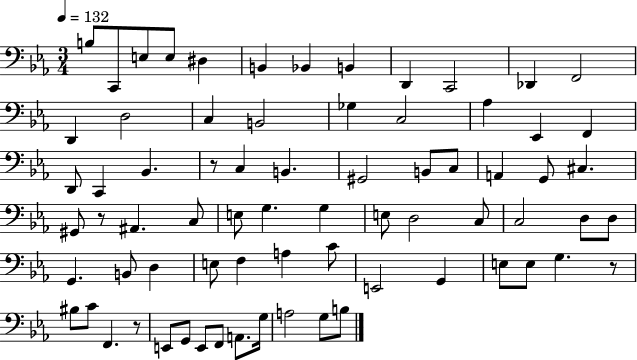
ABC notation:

X:1
T:
M:3/4
L:1/8
Q:1/4=132
K:Eb clef=bass
=B, C,, =E, =E, ^D,2 | =B,,2 _B,,2 =B,,2 | D,,2 C,,4 | _D,,2 F,,4 |
D,,2 D,4 | C,2 =B,,4 | _G,2 C,4 | A,2 E,,2 F,,2 |
D,, C,,2 B,,3 | z C,2 =B,,3 | ^G,,4 =B,, C, | =A,,2 G,, ^C,3 |
^G,, z ^A,,3 C, | =E, G,3 G,2 | =E, D,4 C, | C,4 D, D, |
G,,3 =B,, D,2 | =E, F,2 =A,2 C | =E,,4 G,,2 | =E, =E, G,3 z |
^B, C F,,3 z | =E,, G,, =E,, F,, =A,,3/2 G,/2 | =A,4 G, =B, |]